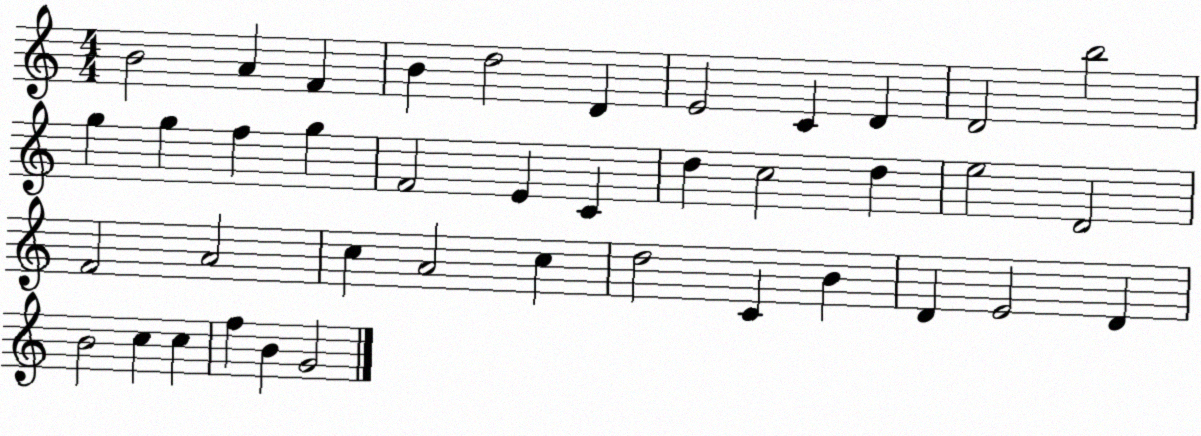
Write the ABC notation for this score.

X:1
T:
M:4/4
L:1/8
K:C
B4 A2 F2 | B2 d4 D2 | E4 C2 D2 | D4 b4 |
g2 g2 f2 g2 | F4 E2 C2 | d2 c4 d2 | e4 D4 |
F4 A4 | c2 A4 c2 | d4 C2 B2 | D2 E4 D2 |
B4 c2 c2 | f2 B2 G4 |]